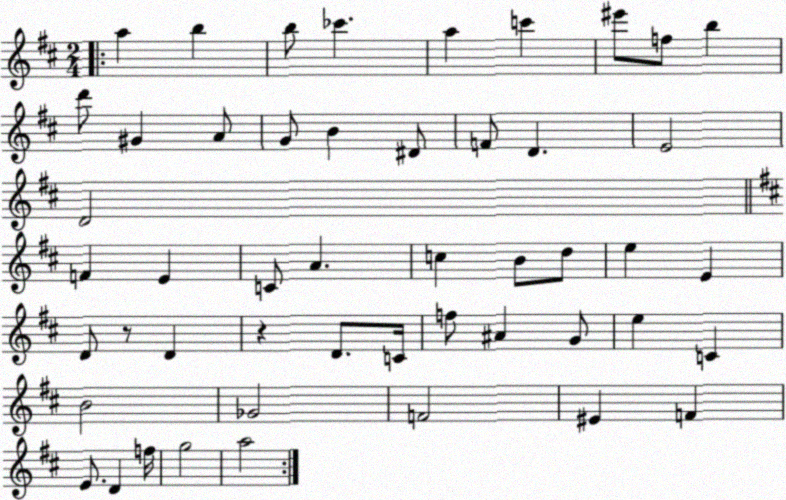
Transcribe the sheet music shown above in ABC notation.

X:1
T:
M:2/4
L:1/8
K:D
|: a2 b2 | b _c'3 | a2 =c'2 | ^e' =f b2 |
d' ^G2 A | G B2 ^D | =F D3 | E4 |
D4 ||
K:D
=F2 E2 | =C A3 | =c2 B d | e2 E2 |
D z D2 | z2 D3/2 =C/2 | =f ^A2 G | e2 =C2 |
B4 | _G4 | =F4 | ^E2 =F2 |
E3/2 D2 =f/2 | g4 | a4 :|